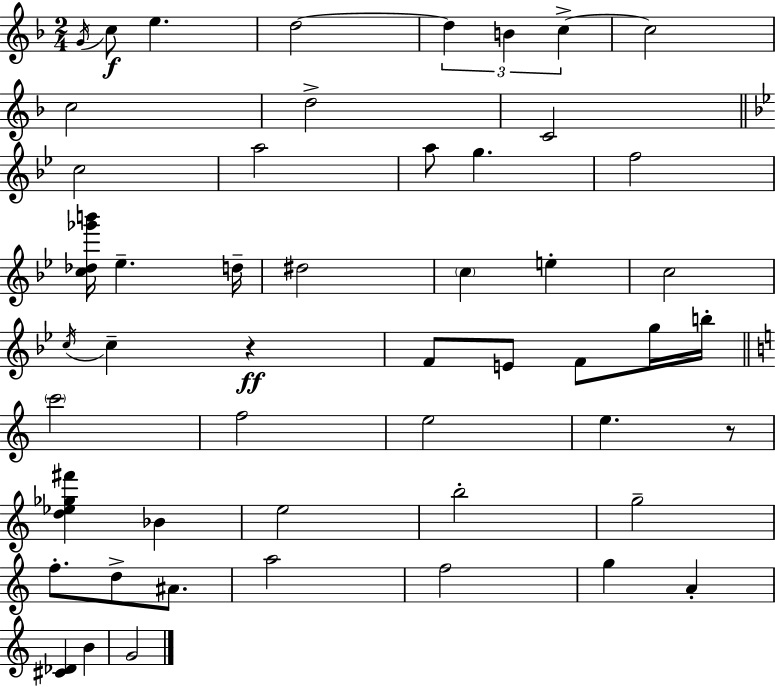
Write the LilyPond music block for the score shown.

{
  \clef treble
  \numericTimeSignature
  \time 2/4
  \key f \major
  \acciaccatura { g'16 }\f c''8 e''4. | d''2~ | \tuplet 3/2 { d''4 b'4 c''4->~ } | c''2 | \break c''2 | d''2-> | c'2 | \bar "||" \break \key bes \major c''2 | a''2 | a''8 g''4. | f''2 | \break <c'' des'' ges''' b'''>16 ees''4.-- d''16-- | dis''2 | \parenthesize c''4 e''4-. | c''2 | \break \acciaccatura { c''16 } c''4-- r4\ff | f'8 e'8 f'8 g''16 b''16-. | \bar "||" \break \key c \major \parenthesize c'''2 | f''2 | e''2 | e''4. r8 | \break <d'' ees'' ges'' fis'''>4 bes'4 | e''2 | b''2-. | g''2-- | \break f''8.-. d''8-> ais'8. | a''2 | f''2 | g''4 a'4-. | \break <cis' des'>4 b'4 | g'2 | \bar "|."
}